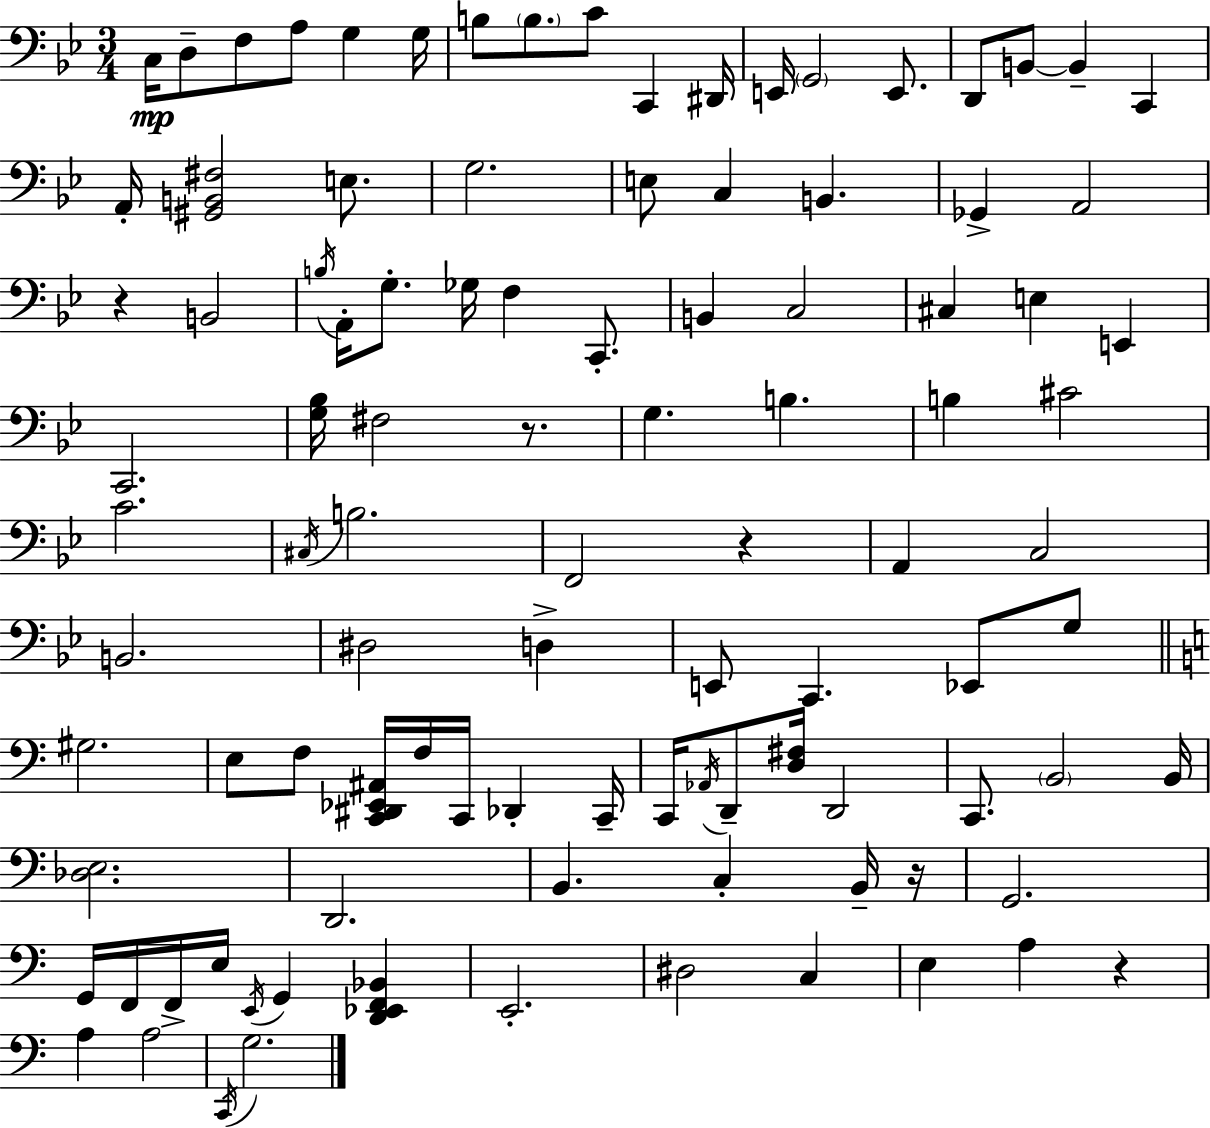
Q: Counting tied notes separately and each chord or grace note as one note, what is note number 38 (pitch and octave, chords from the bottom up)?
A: E3